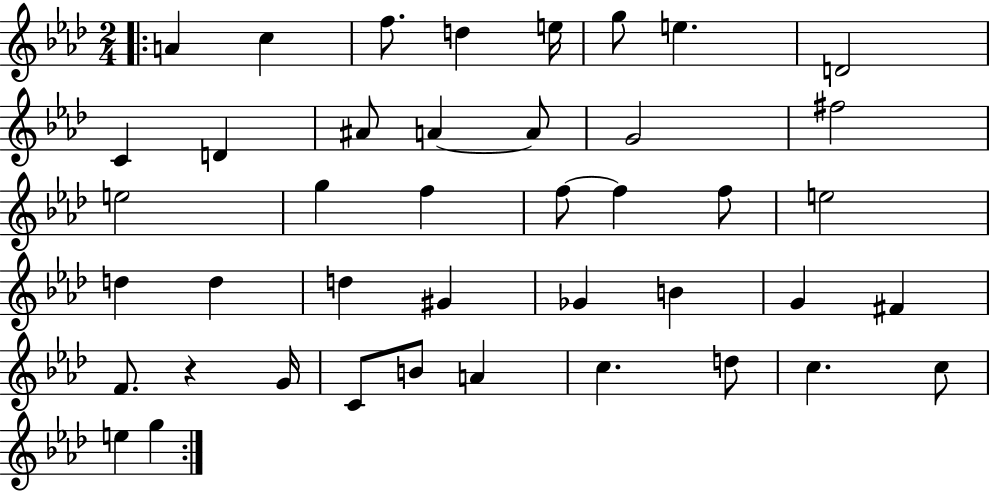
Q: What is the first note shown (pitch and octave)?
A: A4